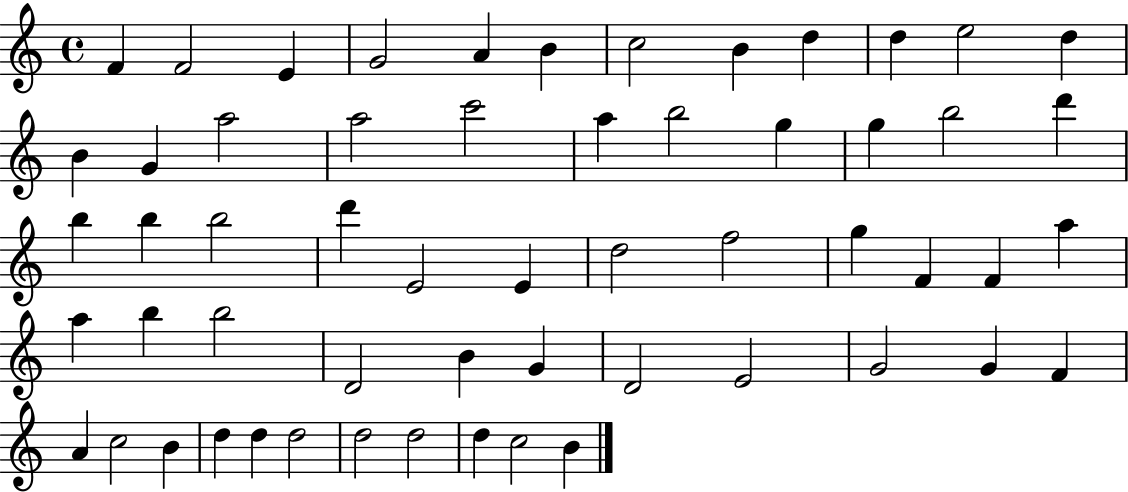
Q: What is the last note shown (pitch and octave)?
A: B4